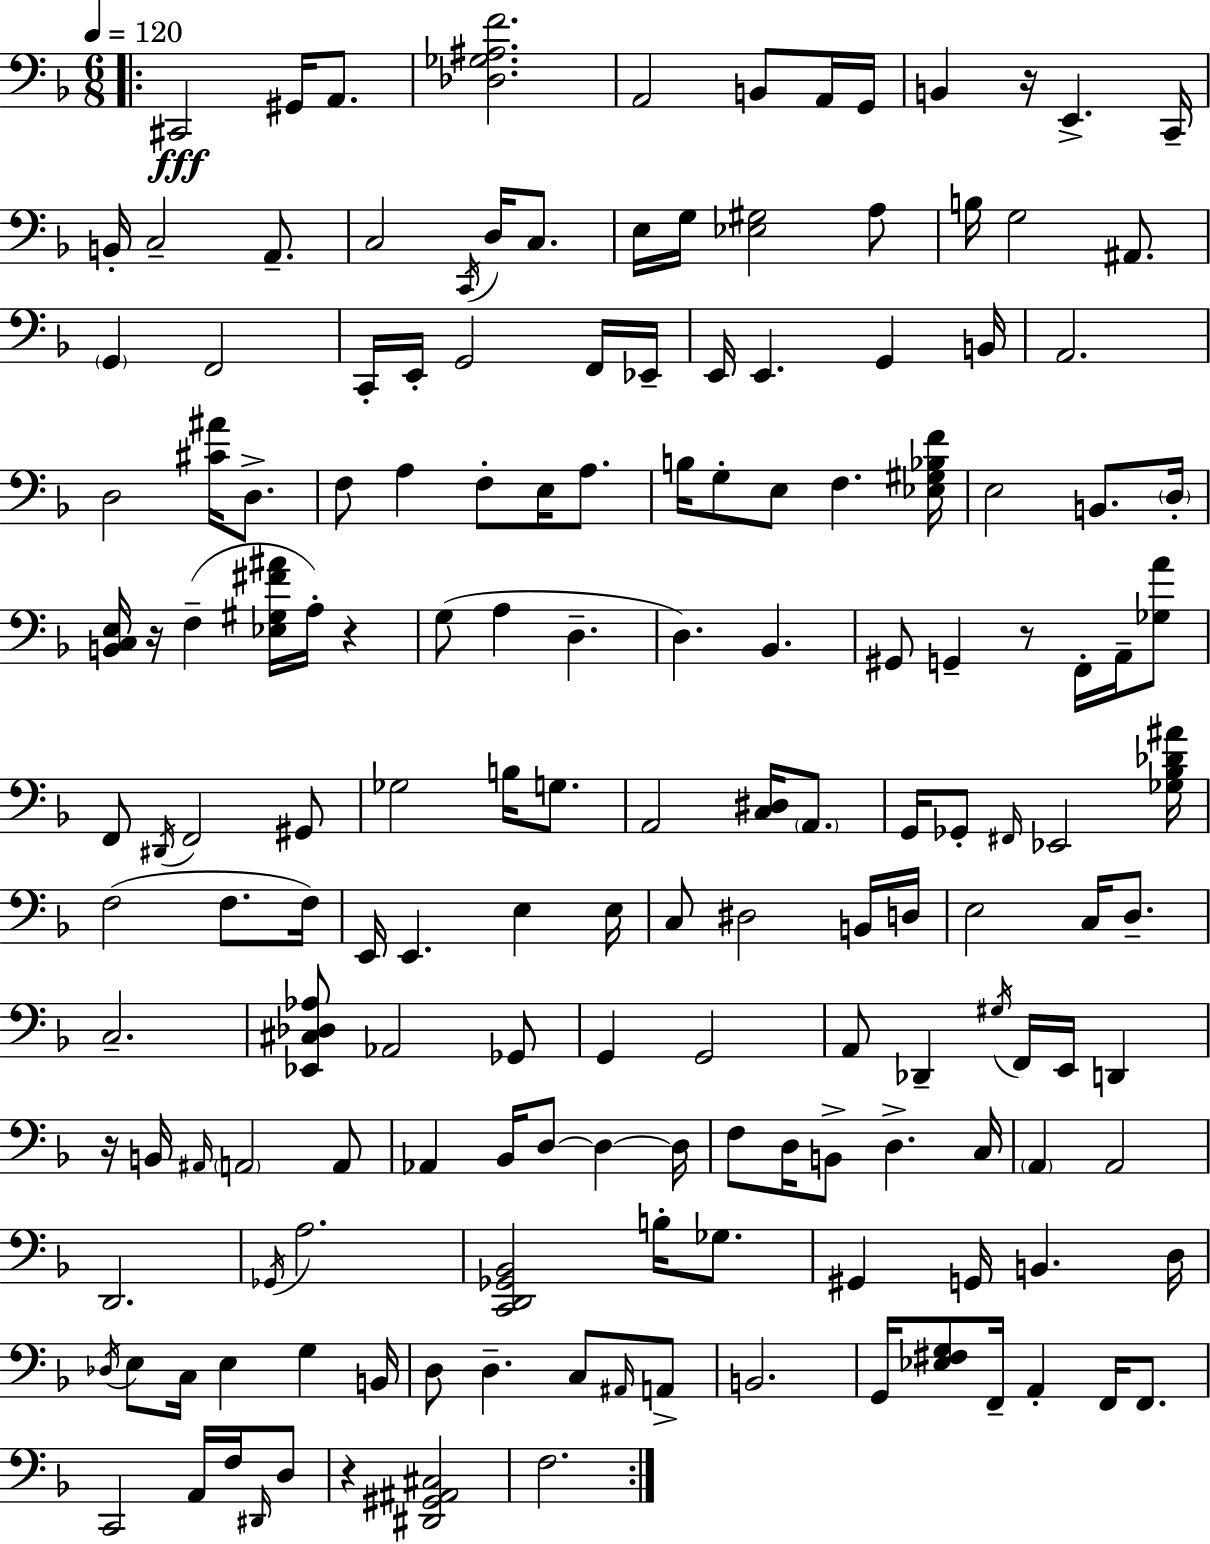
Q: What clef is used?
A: bass